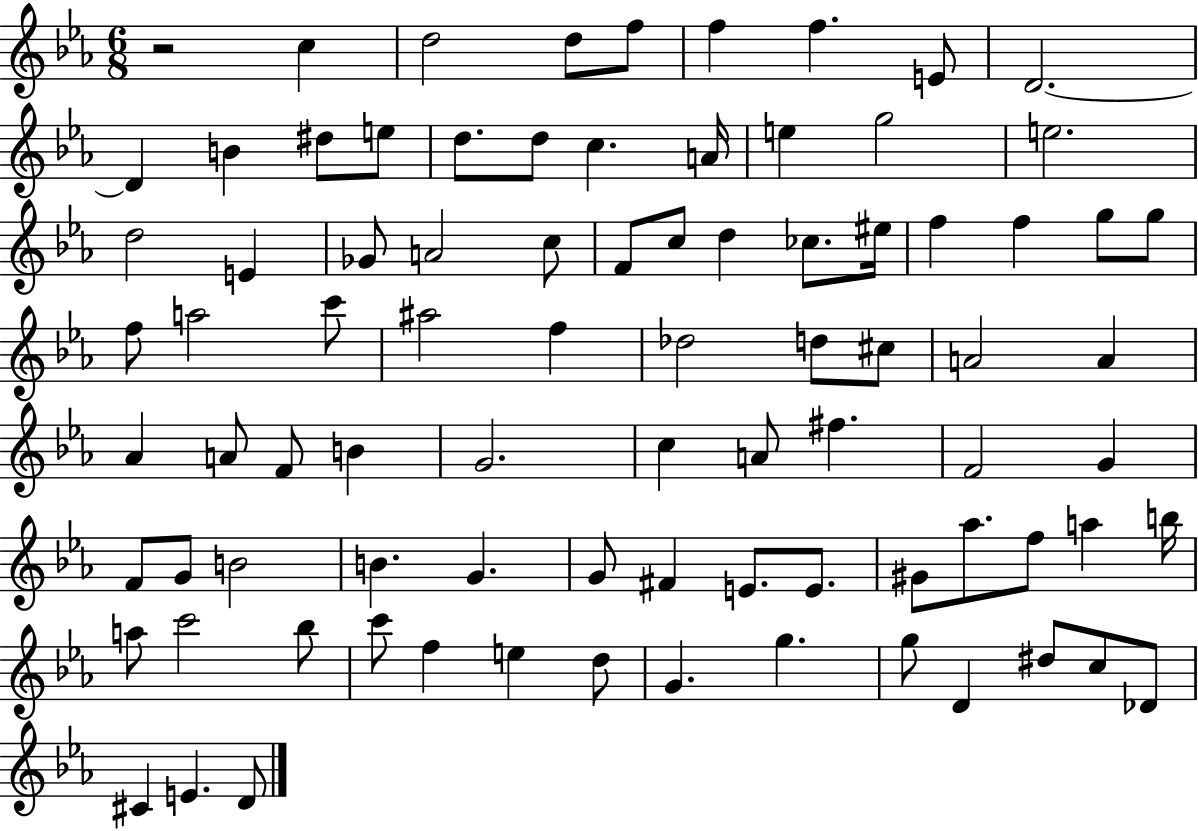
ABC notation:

X:1
T:
M:6/8
L:1/8
K:Eb
z4 c2 | d4 d f | f2 f3 =E | D6- |
D2 =B2 ^d =e | d3/2 d c3 =A/2 | =e2 g4 | =e6 |
d4 =E2 | _G =A4 c | F c d2 _c3/2 ^e/2 | f2 f2 g g |
f =a4 c' | ^a4 f2 | _d4 =d ^c | =A4 =A2 |
A2 =A F =B2 | G6 | c2 =A ^f3 | F4 G2 |
F G =B4 | =B3 G3 | G ^F2 =E3/2 =E3/2 | ^G a3/2 f =a2 =b/2 |
=a c'4 b | c' f2 =e2 d | G3 g3 | g D2 ^d c _D |
^C2 =E3 D |]